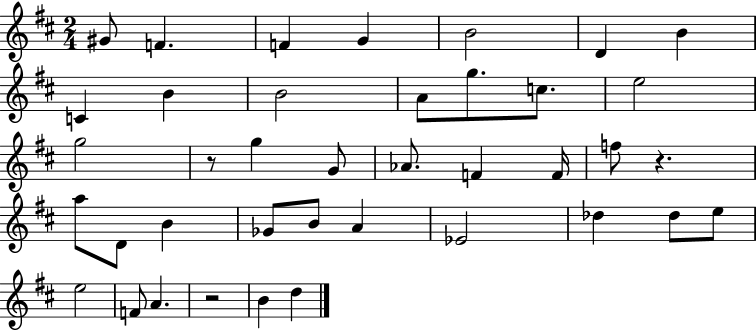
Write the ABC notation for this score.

X:1
T:
M:2/4
L:1/8
K:D
^G =F3 | =F2 G2 | B4 | D2 B2 |
=C2 B2 | B4 | A g3/2 =c3/2 | e4 |
g4 | z g2 G | _A3/2 =F2 =F/2 | =f z3 |
a D B2 | _G B A2 | _E4 | _d2 _d e |
e4 | =F A3 | z4 | B2 d2 |]